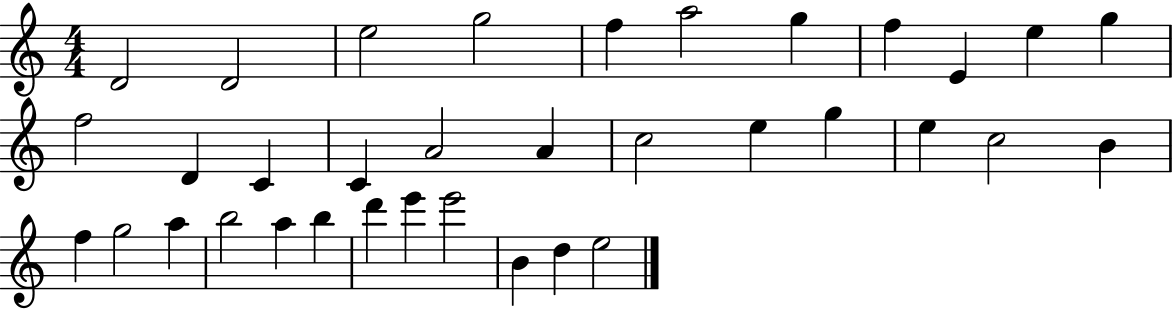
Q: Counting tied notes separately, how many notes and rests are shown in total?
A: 35